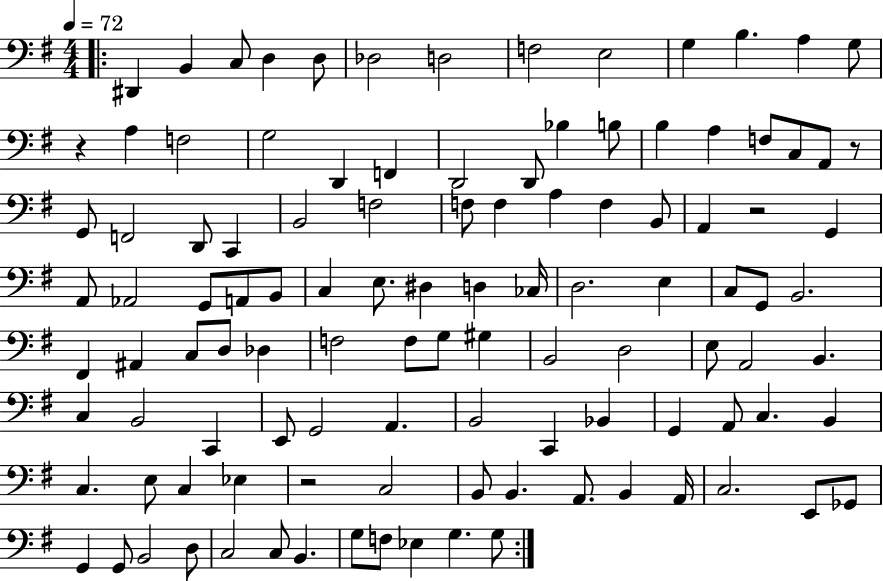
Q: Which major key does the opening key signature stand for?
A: G major